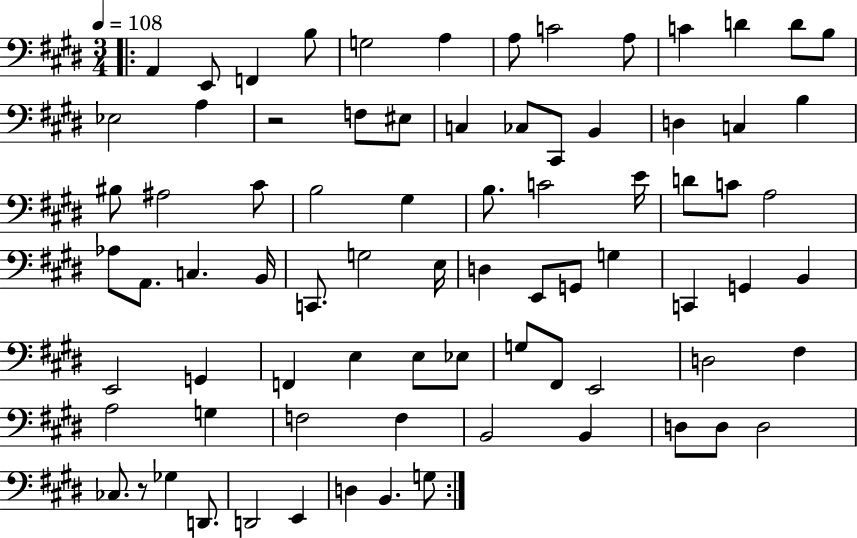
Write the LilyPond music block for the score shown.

{
  \clef bass
  \numericTimeSignature
  \time 3/4
  \key e \major
  \tempo 4 = 108
  \repeat volta 2 { \bar ".|:" a,4 e,8 f,4 b8 | g2 a4 | a8 c'2 a8 | c'4 d'4 d'8 b8 | \break ees2 a4 | r2 f8 eis8 | c4 ces8 cis,8 b,4 | d4 c4 b4 | \break bis8 ais2 cis'8 | b2 gis4 | b8. c'2 e'16 | d'8 c'8 a2 | \break aes8 a,8. c4. b,16 | c,8. g2 e16 | d4 e,8 g,8 g4 | c,4 g,4 b,4 | \break e,2 g,4 | f,4 e4 e8 ees8 | g8 fis,8 e,2 | d2 fis4 | \break a2 g4 | f2 f4 | b,2 b,4 | d8 d8 d2 | \break ces8. r8 ges4 d,8. | d,2 e,4 | d4 b,4. g8 | }
}